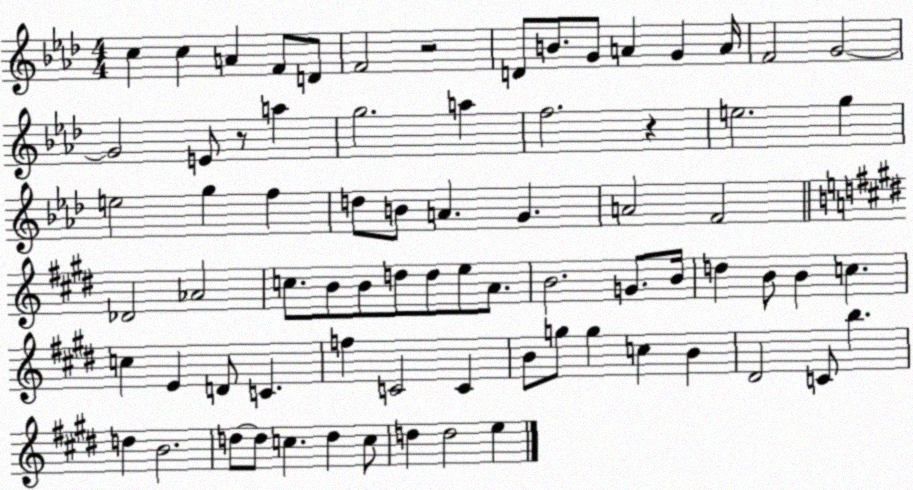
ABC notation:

X:1
T:
M:4/4
L:1/8
K:Ab
c2 c2 =A2 F =D | F4 z4 | =D =B3/2 G =A2 G2 =A/2 | F4 G4- |
G4 =E z =a2 | g6 =a2 | f6 z2 | =e6 g2 |
=e4 g2 f2 | =d =B =A3 G3 | =A4 F4 ||
K:E
_D4 _A4 | =c3/2 B B =d =d e A3/2 | B6 =G3/2 B/2 | =d2 B B2 =c3 |
=c2 E2 =D =C3 | =f2 =C4 =C2 | B =g =g2 =c2 B2 | D4 =C b3 |
=d2 B6 | =d- =d =c3 =d2 =c | =d2 =d4 e2 |]